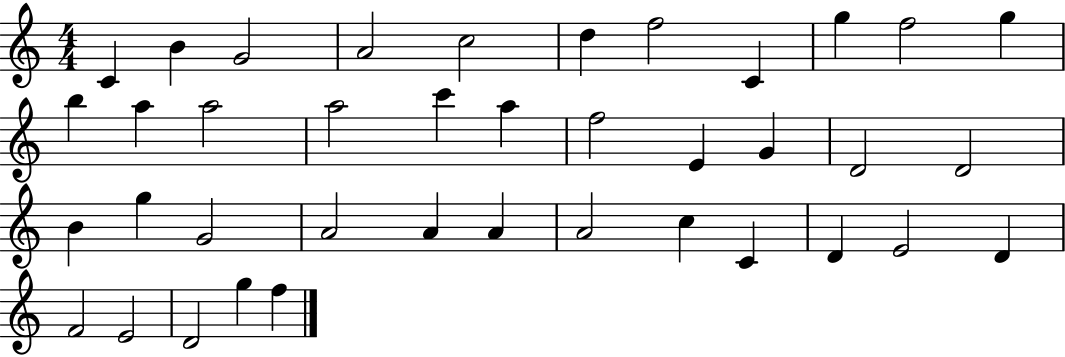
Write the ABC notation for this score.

X:1
T:
M:4/4
L:1/8
K:C
C2 B2 G4 | A4 c4 | d2 f4 C2 | g2 f4 g2 |
b2 a2 a4 | a4 c'2 a2 | f4 E2 G2 | D4 D4 |
B2 g2 G4 | A4 A2 A2 | A4 c2 C2 | D2 E4 D2 |
F4 E4 | D4 g2 f2 |]